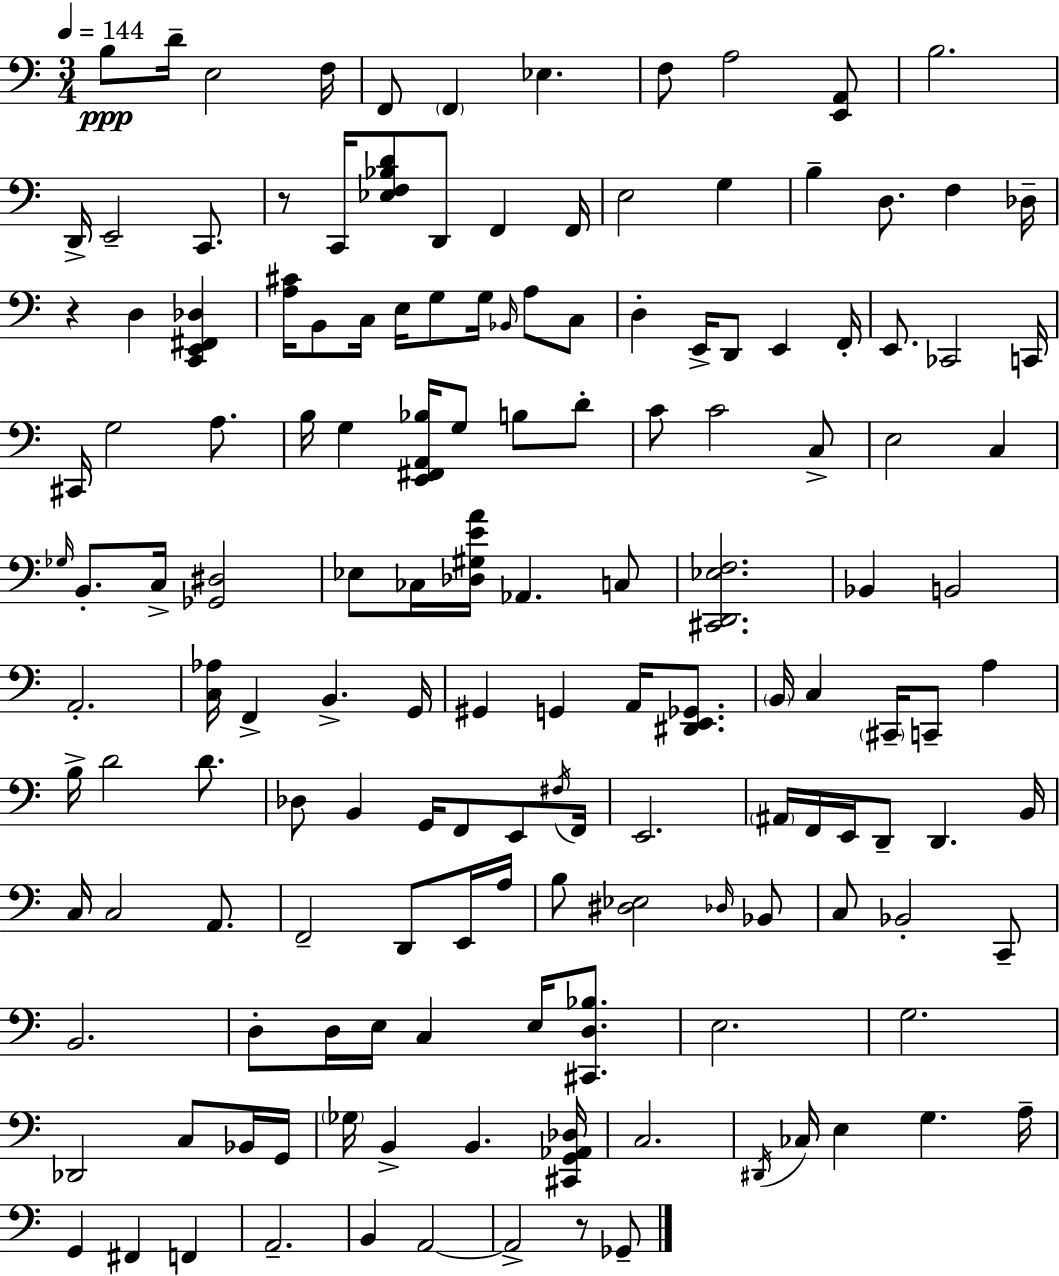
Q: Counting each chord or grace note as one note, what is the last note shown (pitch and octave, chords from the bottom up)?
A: Gb2